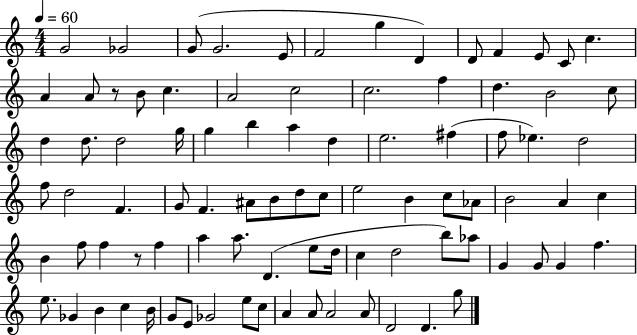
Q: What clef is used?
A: treble